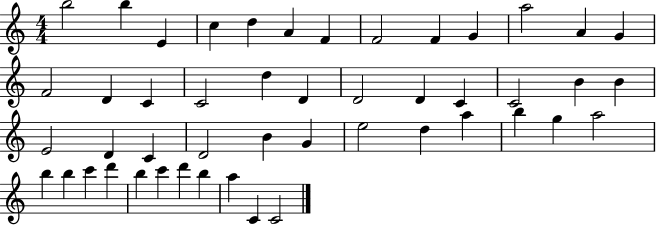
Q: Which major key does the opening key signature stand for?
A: C major